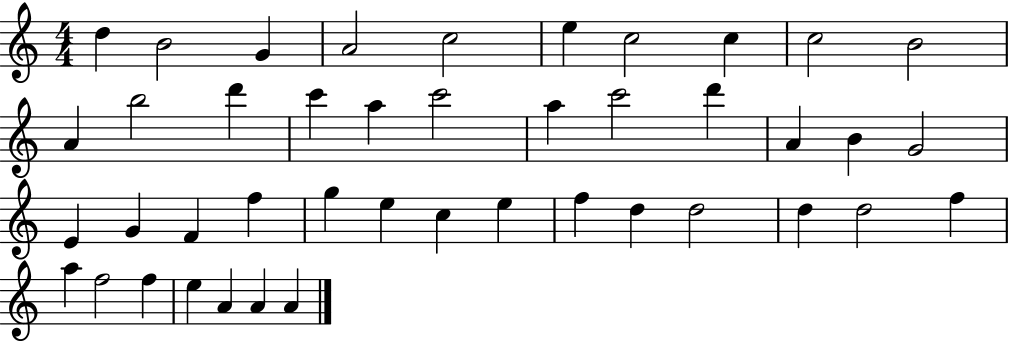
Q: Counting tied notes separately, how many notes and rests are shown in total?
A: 43